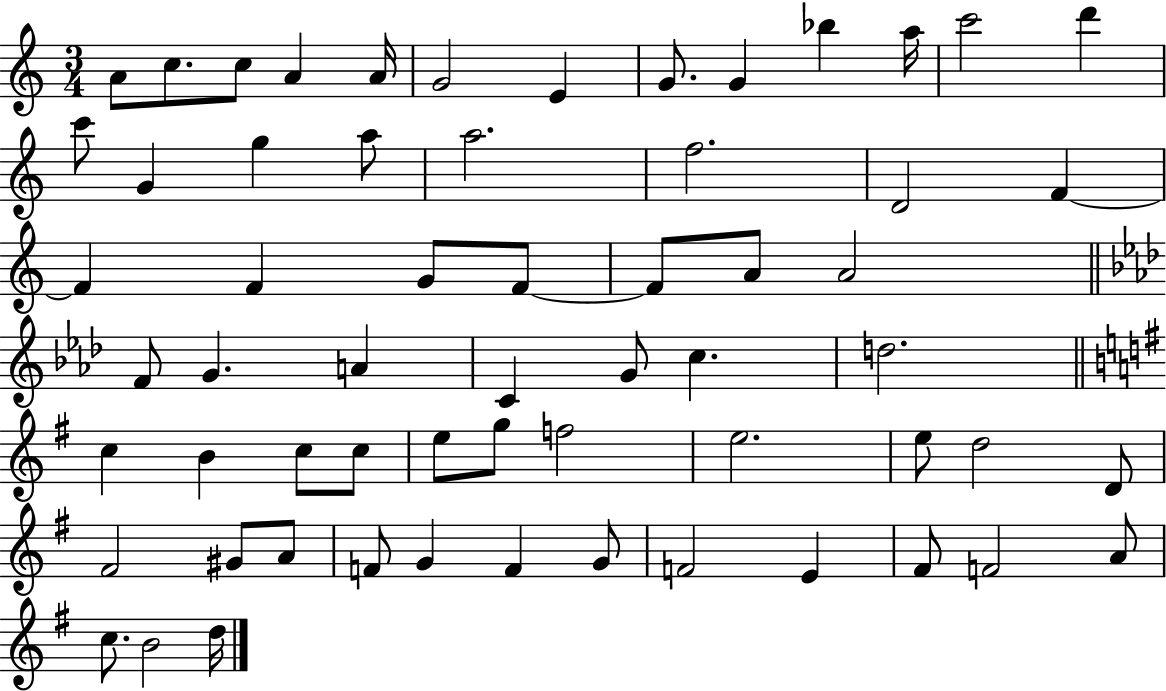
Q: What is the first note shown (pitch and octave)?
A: A4